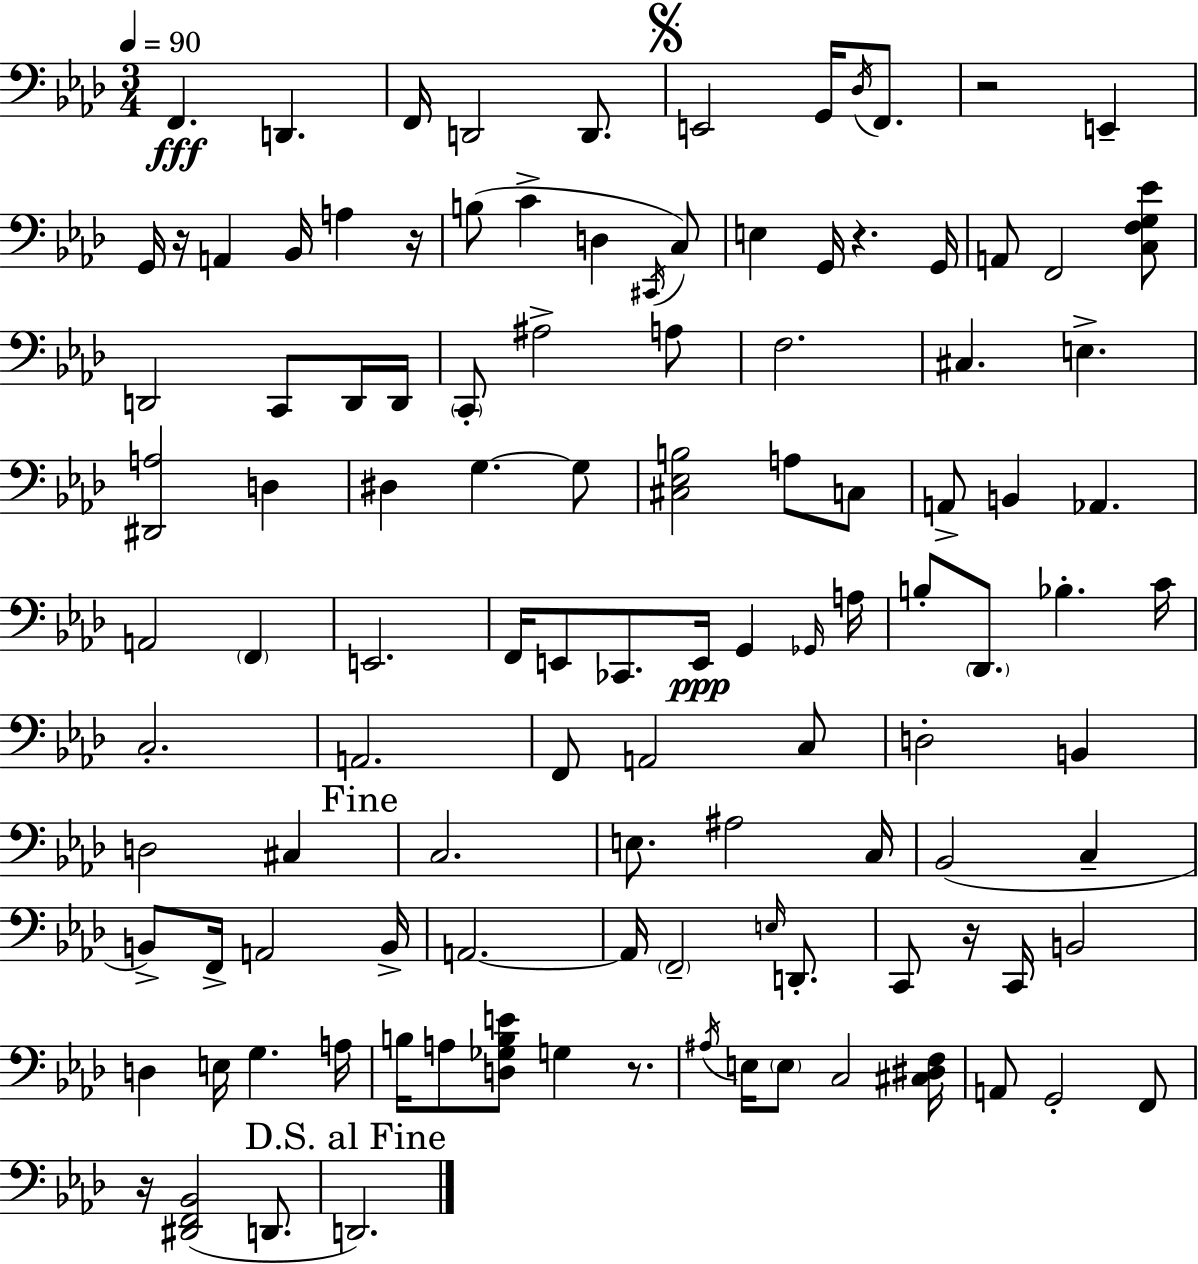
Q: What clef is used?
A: bass